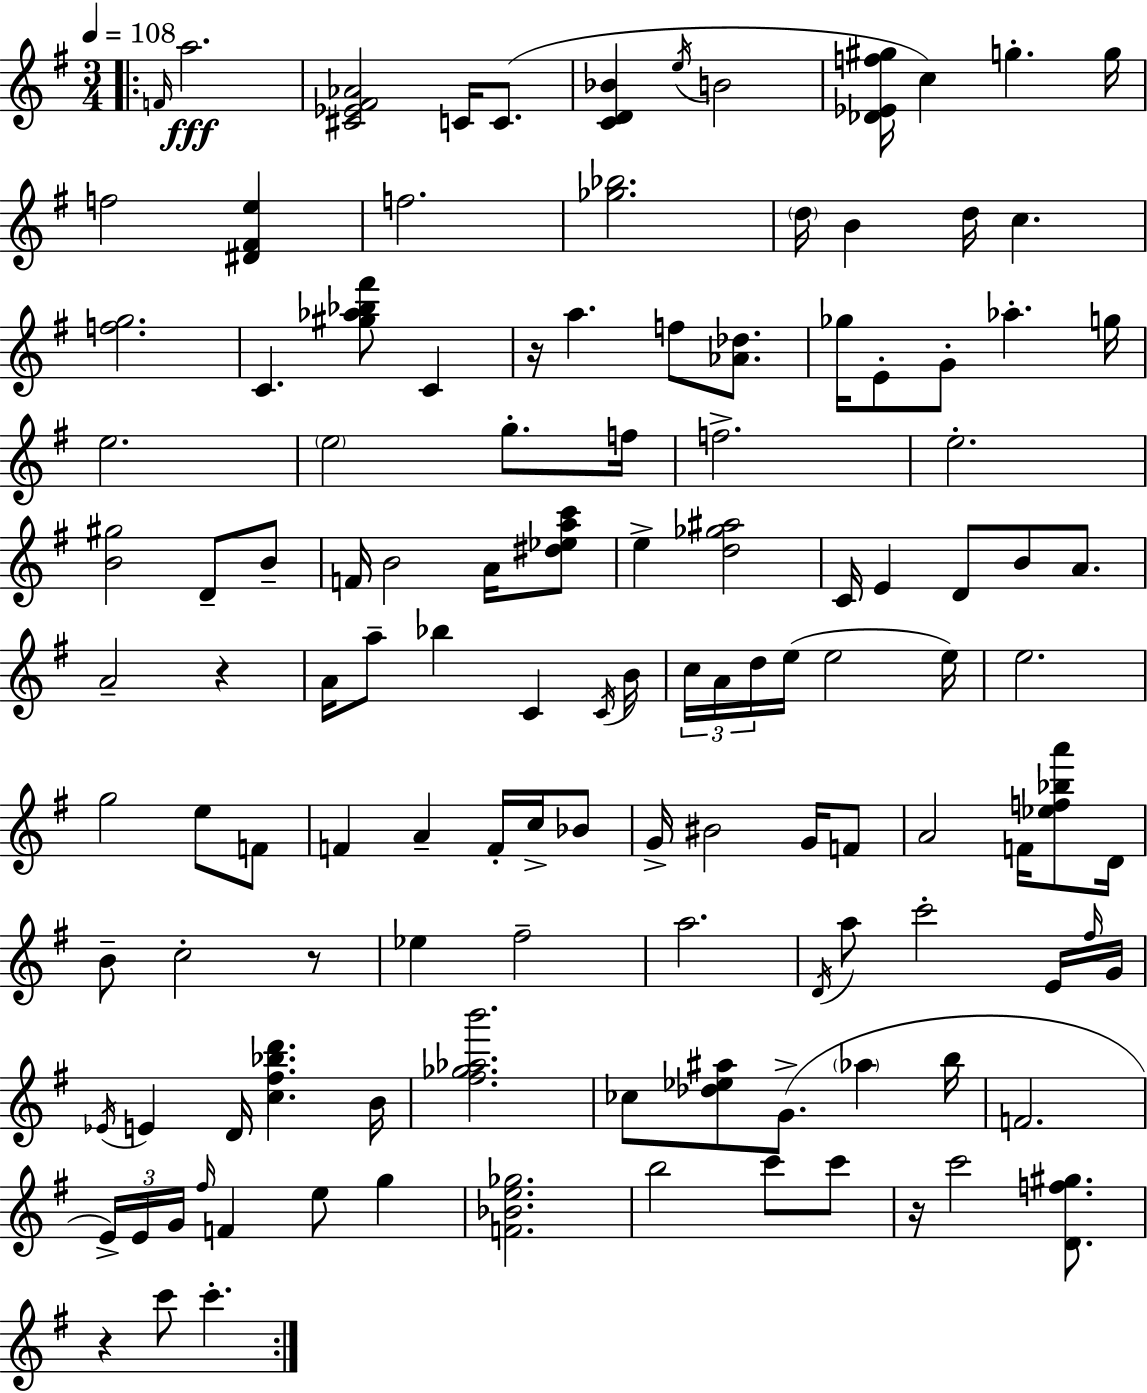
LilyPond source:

{
  \clef treble
  \numericTimeSignature
  \time 3/4
  \key e \minor
  \tempo 4 = 108
  \repeat volta 2 { \bar ".|:" \grace { f'16 }\fff a''2. | <cis' ees' fis' aes'>2 c'16 c'8.( | <c' d' bes'>4 \acciaccatura { e''16 } b'2 | <des' ees' f'' gis''>16 c''4) g''4.-. g''16 | \break f''2 <dis' fis' e''>4 | f''2. | <ges'' bes''>2. | \parenthesize d''16 b'4 d''16 c''4. | \break <f'' g''>2. | c'4. <gis'' aes'' bes'' fis'''>8 c'4 | r16 a''4. f''8 <aes' des''>8. | ges''16 e'8-. g'8-. aes''4.-. g''16 | \break e''2. | \parenthesize e''2 g''8.-. f''16 | f''2.-> | e''2.-. | \break <b' gis''>2 d'8-- b'8-- | f'16 b'2 a'16 <dis'' ees'' a'' c'''>8 | e''4-> <d'' ges'' ais''>2 | c'16 e'4 d'8 b'8 a'8. | \break a'2-- r4 | a'16 a''8-- bes''4 c'4 \acciaccatura { c'16 } b'16 | \tuplet 3/2 { c''16 a'16 d''16 } e''16( e''2 e''16) | e''2. | \break g''2 e''8 f'8 | f'4 a'4-- f'16-. c''16-> bes'8 | g'16-> bis'2 g'16 f'8 | a'2 f'16 <ees'' f'' bes'' a'''>8 d'16 | \break b'8-- c''2-. r8 | ees''4 fis''2-- | a''2. | \acciaccatura { d'16 } a''8 c'''2-. e'16 \grace { fis''16 } g'16 | \break \acciaccatura { ees'16 } e'4 d'16 <c'' fis'' bes'' d'''>4. b'16 | <fis'' ges'' aes'' b'''>2. | ces''8 <des'' ees'' ais''>8 g'8.->( \parenthesize aes''4 b''16 | f'2. | \break \tuplet 3/2 { e'16->) e'16 g'16 } \grace { fis''16 } f'4 e''8 g''4 | <f' bes' e'' ges''>2. | b''2 c'''8 c'''8 | r16 c'''2 <d' f'' gis''>8. | \break r4 c'''8 c'''4.-. | }
}